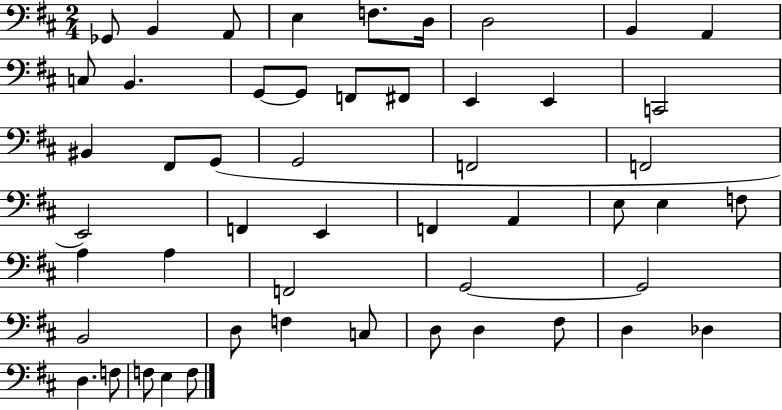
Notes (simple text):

Gb2/e B2/q A2/e E3/q F3/e. D3/s D3/h B2/q A2/q C3/e B2/q. G2/e G2/e F2/e F#2/e E2/q E2/q C2/h B#2/q F#2/e G2/e G2/h F2/h F2/h E2/h F2/q E2/q F2/q A2/q E3/e E3/q F3/e A3/q A3/q F2/h G2/h G2/h B2/h D3/e F3/q C3/e D3/e D3/q F#3/e D3/q Db3/q D3/q. F3/e F3/e E3/q F3/e